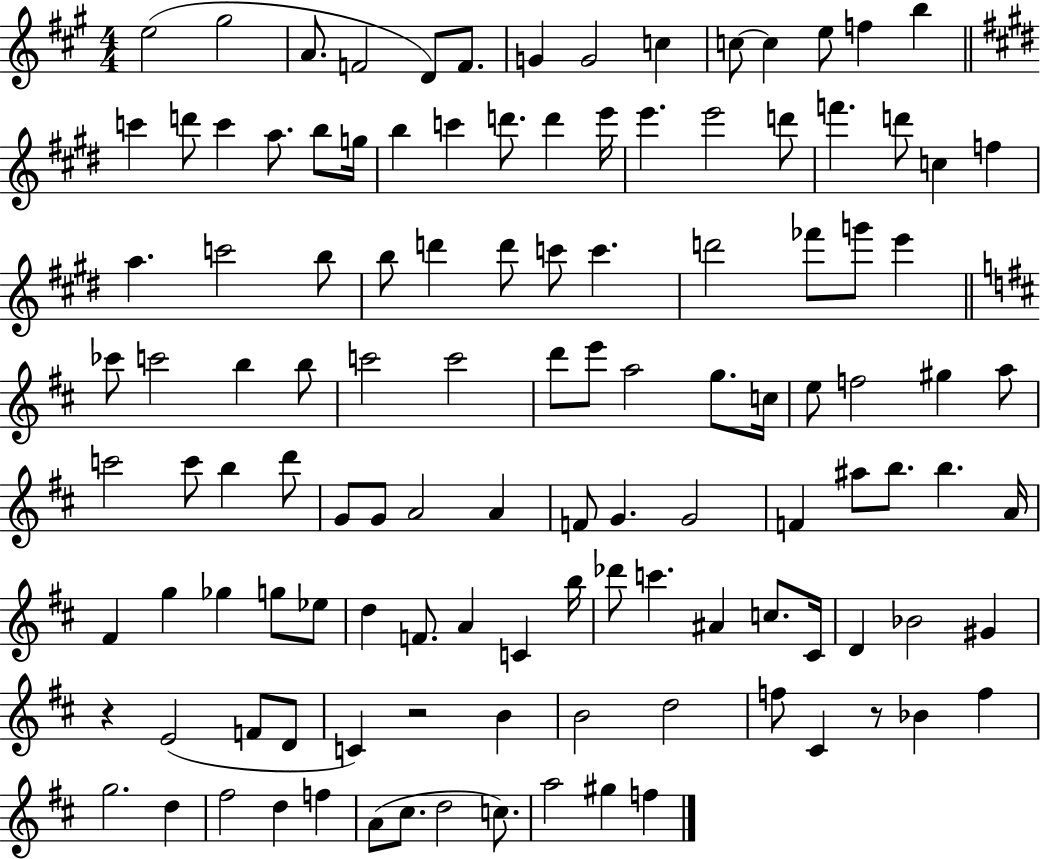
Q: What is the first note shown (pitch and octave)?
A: E5